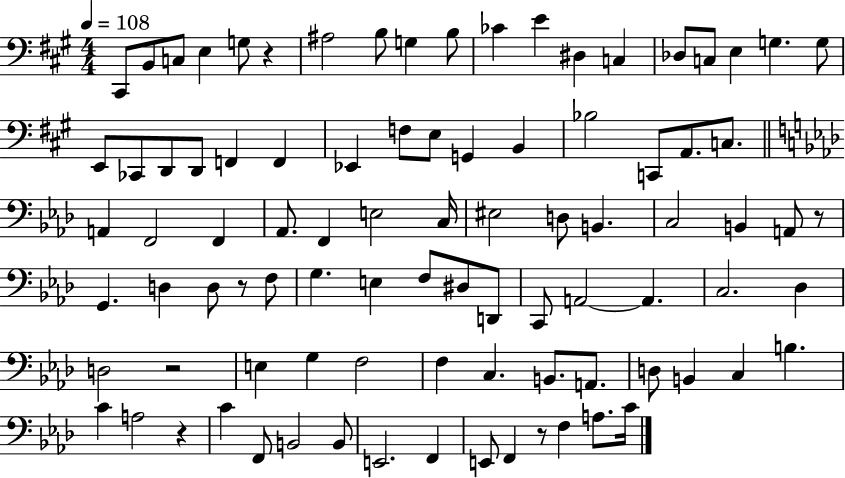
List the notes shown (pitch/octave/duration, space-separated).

C#2/e B2/e C3/e E3/q G3/e R/q A#3/h B3/e G3/q B3/e Cb4/q E4/q D#3/q C3/q Db3/e C3/e E3/q G3/q. G3/e E2/e Cb2/e D2/e D2/e F2/q F2/q Eb2/q F3/e E3/e G2/q B2/q Bb3/h C2/e A2/e. C3/e. A2/q F2/h F2/q Ab2/e. F2/q E3/h C3/s E#3/h D3/e B2/q. C3/h B2/q A2/e R/e G2/q. D3/q D3/e R/e F3/e G3/q. E3/q F3/e D#3/e D2/e C2/e A2/h A2/q. C3/h. Db3/q D3/h R/h E3/q G3/q F3/h F3/q C3/q. B2/e. A2/e. D3/e B2/q C3/q B3/q. C4/q A3/h R/q C4/q F2/e B2/h B2/e E2/h. F2/q E2/e F2/q R/e F3/q A3/e. C4/s